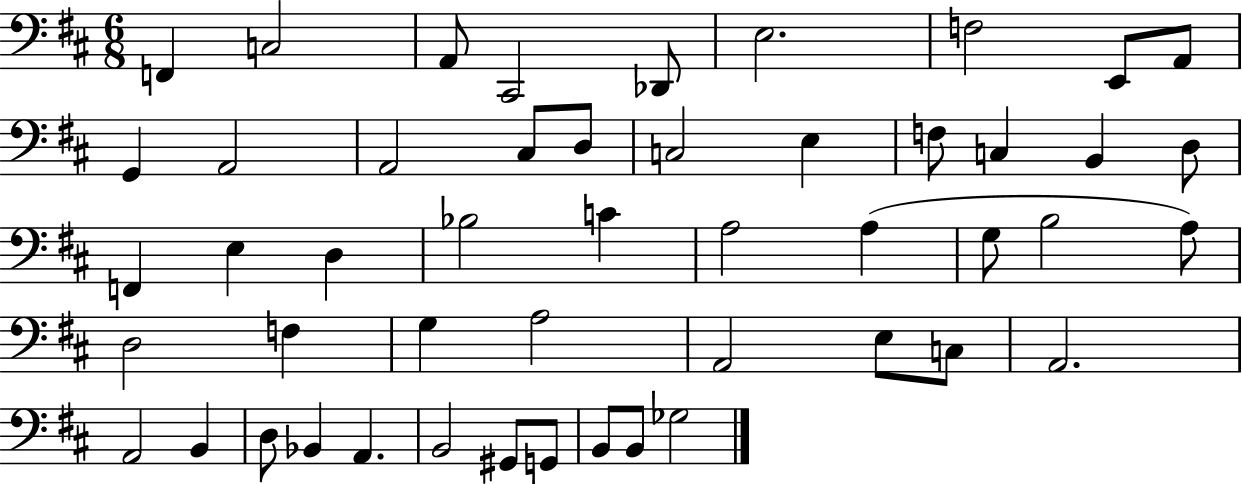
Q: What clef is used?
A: bass